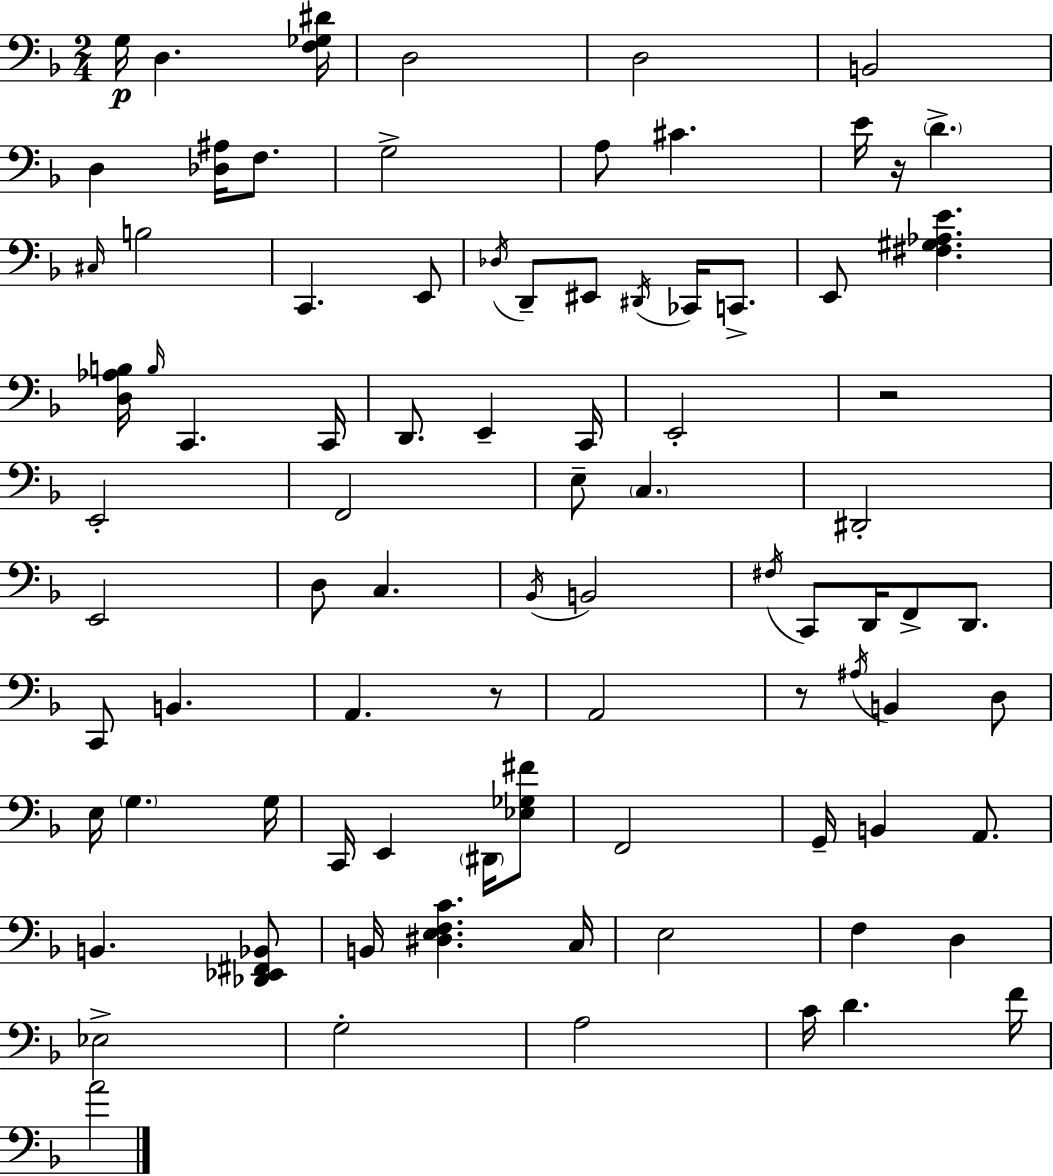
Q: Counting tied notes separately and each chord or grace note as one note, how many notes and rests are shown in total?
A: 86